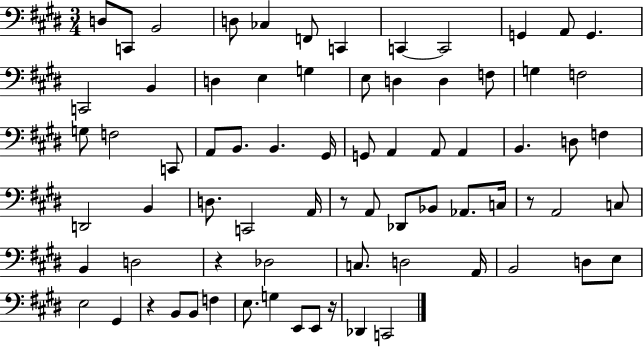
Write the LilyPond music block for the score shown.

{
  \clef bass
  \numericTimeSignature
  \time 3/4
  \key e \major
  d8 c,8 b,2 | d8 ces4 f,8 c,4 | c,4~ c,2 | g,4 a,8 g,4. | \break c,2 b,4 | d4 e4 g4 | e8 d4 d4 f8 | g4 f2 | \break g8 f2 c,8 | a,8 b,8. b,4. gis,16 | g,8 a,4 a,8 a,4 | b,4. d8 f4 | \break d,2 b,4 | d8. c,2 a,16 | r8 a,8 des,8 bes,8 aes,8. c16 | r8 a,2 c8 | \break b,4 d2 | r4 des2 | c8. d2 a,16 | b,2 d8 e8 | \break e2 gis,4 | r4 b,8 b,8 f4 | e8. g4 e,8 e,8 r16 | des,4 c,2 | \break \bar "|."
}